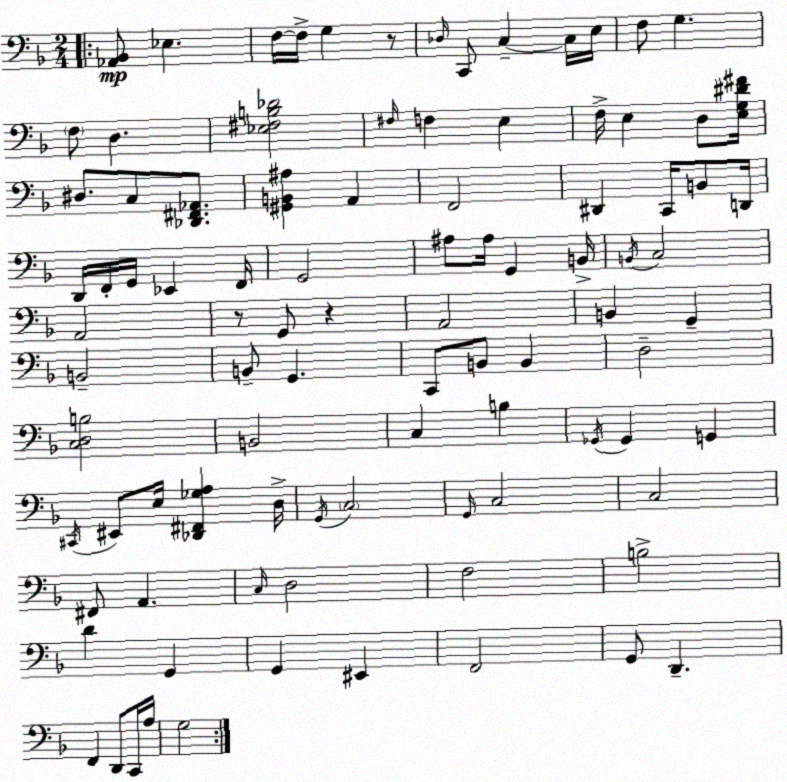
X:1
T:
M:2/4
L:1/8
K:F clef=bass
|: !mp![_A,,B,,] _E,3 | F,/2- !accent!F,/2 G,2 z | {_D,/2} C,, !tenuto!C,2- C,/2 E,/2 | F, G,3 |
F, D,3 | [_E,^F,=B,_D]4 | {^F,/2} =F,2 E,2 | !accent!F,/2 E,2 D, [E,G,^D^F]/2 |
^D,3/2 C, [_D,,^F,,_A,,]3/2 | [^G,,=B,,^A,]2 =A,,2 | F,,4 | ^D,,2 C,,/2 =B,, =D,,/2 |
D,,/2 .F,,/2 G,,/2 _E,,2 F,,/2 | G,,4 | ^A, ^A,/2 G,,2 !accent!=B,,/2 | {/=B,,/2} C,4 |
A,,4 | z G,, z2 | A,,4 | =B,,2 !tenuto!G,,2 |
!tenuto!=B,,4 | !tenuto!=B,, G,,3 | C,, =B,, =B,,2 | !tenuto!D,4 |
[C,D,=B,]4 | =B,,4 | C,2 =B,2 | {/_G,,/2} _G,,2 =G,,2 |
{/^C,,/2} ^E,, =E,/2 [_D,,^F,,_G,A,]2 !accent!=D,/2 | {/G,,/2} C,4 | {G,,/2} C,4 | C,4 |
^F,, A,,3 | {C,/2} D,4 | F,4 | !accent!=B,4 |
D2 G,,2 | G,,2 ^E,,2 | F,,4 | G,, !tenuto!D,,3 |
F,,2 D,, C,,/2 A,/2 | G,4 :|